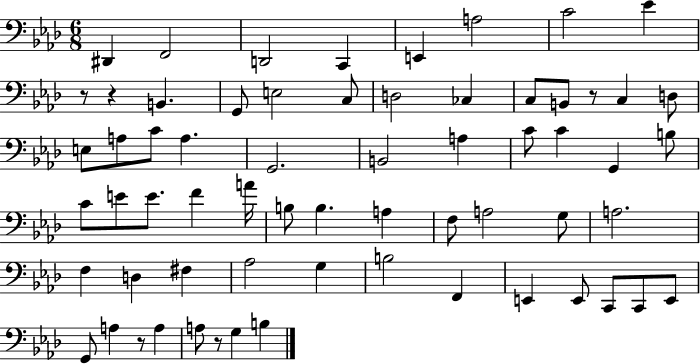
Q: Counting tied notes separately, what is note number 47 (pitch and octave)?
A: B3